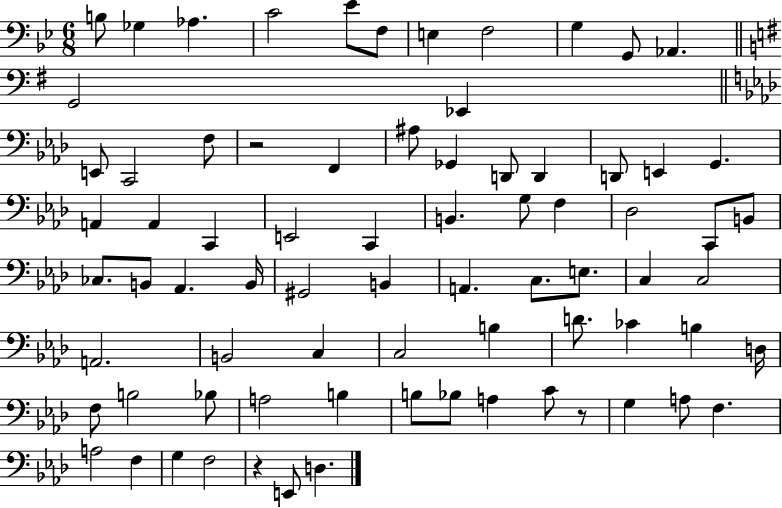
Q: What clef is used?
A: bass